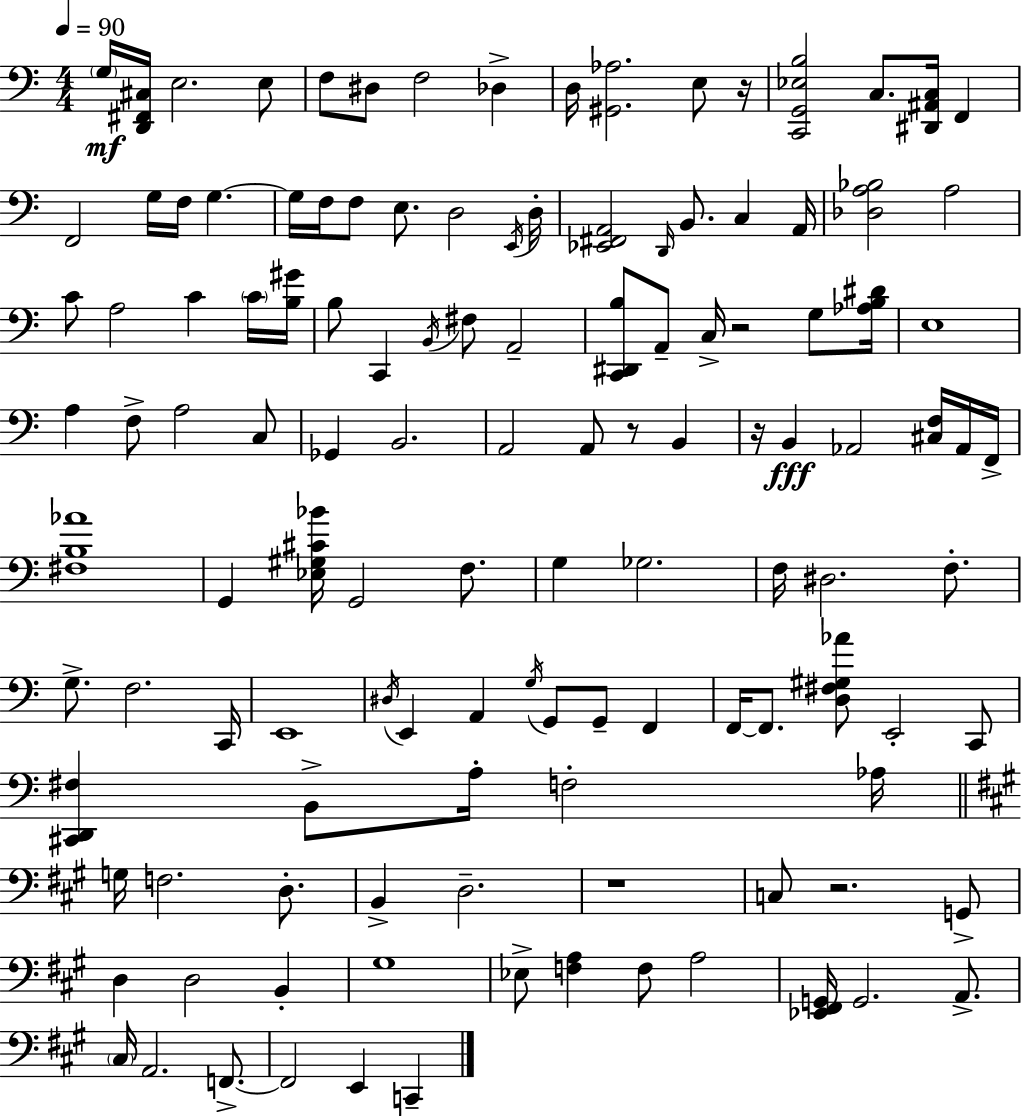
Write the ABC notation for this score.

X:1
T:
M:4/4
L:1/8
Q:1/4=90
K:Am clef=bass
!mf!G,/2 [D,,^F,,^C,]/2 E,6 E, | F, ^D, F,4 !accent!_D,2 | D,/2 [^G,,_A,]6 E, z/2 | [C,,G,,_E,B,]4 C,3/2 [^D,,^A,,C,]/2 F,,2 |
F,,4 G,/2 F,/2 G,3- | G,/2 F,/2 F, E,3/2 D,4 {/E,,/2} .D,/2 | [_E,,^F,,A,,]4 {D,,/2} B,,3/2 C,2 A,,/2 | [_D,A,_B,]4 A,4 |
C A,4 C2 C/2 [B,^G]/2 | B, C,,2 {/B,,/2} ^F, !tenuto!A,,4 | [C,,^D,,B,] !tenuto!A,, !accent!C,/2 z4 G, [_A,B,^D]/2 | E,8 |
A,2 !accent!F, A,4 C, | _G,,2 B,,6 | A,,4 A,, z B,,2 | z/2 !fff!B,,2 _A,,4 [^C,F,]/2 _A,,/2 !accent!F,,/2 |
[^F,B,_A]8 | G,,2 [_E,^G,^C_B]/2 =G,,4 F,3/2 | G,2 _G,6 | F,/2 ^D,6 .F,3/2 |
!accent!G,3/2 F,6 C,,/2 | E,,8 | {/^D,/2} E,,2 A,,2 {/G,/2} G,, !tenuto!G,, F,,2 | F,,/2- F,,3/2 [D,^F,^G,_A] .E,,4 C,, |
[^C,,D,,^F,]2 !accent!B,, .A,/2 .=F,4 _A,/2 ||
K:A clef=bass
=G,/2 =F,6 .D,3/2 | !accent!B,,2 !tenuto!D,6 | z8 | =C, z6 !accent!=G,, |
D,2 D,4 .B,,2 | G,8 | !accent!_E, [=F,A,]2 =F, A,4 | [_E,,F,,=G,,]/2 =G,,6 !accent!A,,3/2 |
C,/2 A,,6 !accent!=F,,3/2- | =F,,4 E,,2 !tenuto!=C,,2 |]